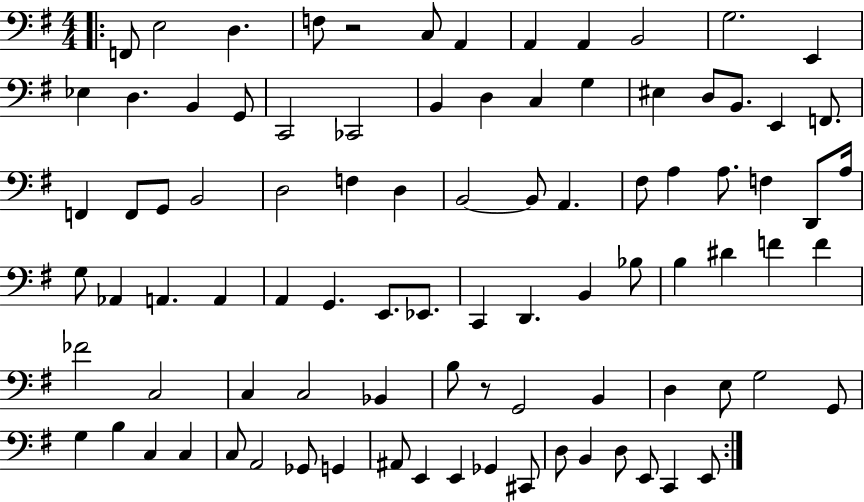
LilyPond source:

{
  \clef bass
  \numericTimeSignature
  \time 4/4
  \key g \major
  \repeat volta 2 { \bar ".|:" f,8 e2 d4. | f8 r2 c8 a,4 | a,4 a,4 b,2 | g2. e,4 | \break ees4 d4. b,4 g,8 | c,2 ces,2 | b,4 d4 c4 g4 | eis4 d8 b,8. e,4 f,8. | \break f,4 f,8 g,8 b,2 | d2 f4 d4 | b,2~ b,8 a,4. | fis8 a4 a8. f4 d,8 a16 | \break g8 aes,4 a,4. a,4 | a,4 g,4. e,8. ees,8. | c,4 d,4. b,4 bes8 | b4 dis'4 f'4 f'4 | \break fes'2 c2 | c4 c2 bes,4 | b8 r8 g,2 b,4 | d4 e8 g2 g,8 | \break g4 b4 c4 c4 | c8 a,2 ges,8 g,4 | ais,8 e,4 e,4 ges,4 cis,8 | d8 b,4 d8 e,8 c,4 e,8 | \break }
}